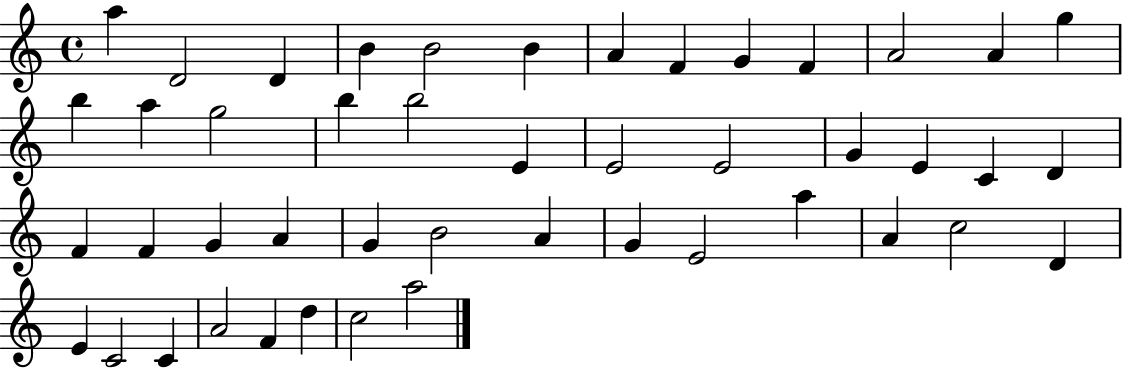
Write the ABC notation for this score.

X:1
T:
M:C
L:1/8
K:C
a2 D4 D2 | B2 B4 B2 | A2 F2 G2 F2 | A4 A2 g2 |
b2 a2 g4 | b2 b4 E2 | E4 E4 | G2 E2 C2 D2 |
F2 F2 G2 A2 | G2 B4 A2 | G2 E4 a2 | A2 c4 D2 |
E2 C4 C2 | A4 F2 d2 | c4 a4 |]